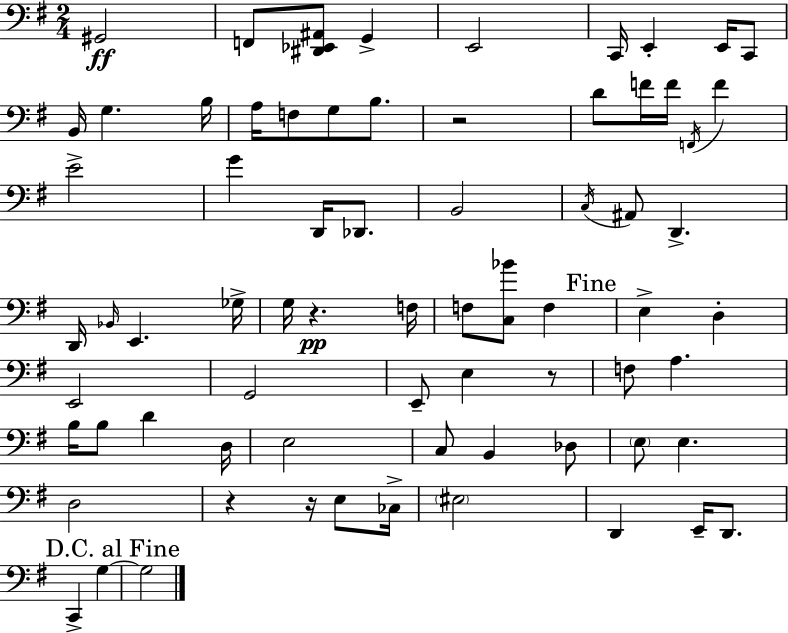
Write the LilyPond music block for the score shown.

{
  \clef bass
  \numericTimeSignature
  \time 2/4
  \key g \major
  gis,2\ff | f,8 <dis, ees, ais,>8 g,4-> | e,2 | c,16 e,4-. e,16 c,8 | \break b,16 g4. b16 | a16 f8 g8 b8. | r2 | d'8 f'16 f'16 \acciaccatura { f,16 } f'4 | \break e'2-> | g'4 d,16 des,8. | b,2 | \acciaccatura { c16 } ais,8 d,4.-> | \break d,16 \grace { bes,16 } e,4. ges16-> | g16 r4.\pp f16 | f8 <c bes'>8 f4 | \once \override Score.RehearsalMark.break-visibility = #begin-of-line-invisible \once \override Score.RehearsalMark.self-alignment-X = #RIGHT \mark "Fine" e4-> d4-. | \break e,2 | g,2 | e,8-- e4 r8 | f8 a4. | \break b16 b8 d'4 d16 | e2 | c8 b,4 des8 | \parenthesize e8 e4. | \break d2 | r4 r16 e8 ces16-> | \parenthesize eis2 | d,4 e,16-- d,8. | \break c,4-> g4~ | g2 | \once \override Score.RehearsalMark.break-visibility = #begin-of-line-invisible \once \override Score.RehearsalMark.self-alignment-X = #RIGHT \mark "D.C. al Fine" \bar "|."
}